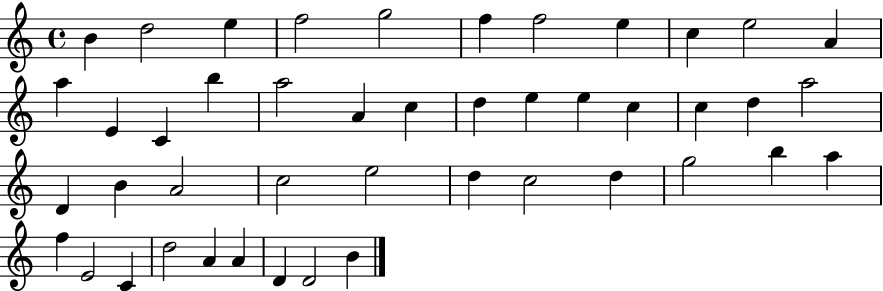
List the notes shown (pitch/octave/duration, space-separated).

B4/q D5/h E5/q F5/h G5/h F5/q F5/h E5/q C5/q E5/h A4/q A5/q E4/q C4/q B5/q A5/h A4/q C5/q D5/q E5/q E5/q C5/q C5/q D5/q A5/h D4/q B4/q A4/h C5/h E5/h D5/q C5/h D5/q G5/h B5/q A5/q F5/q E4/h C4/q D5/h A4/q A4/q D4/q D4/h B4/q